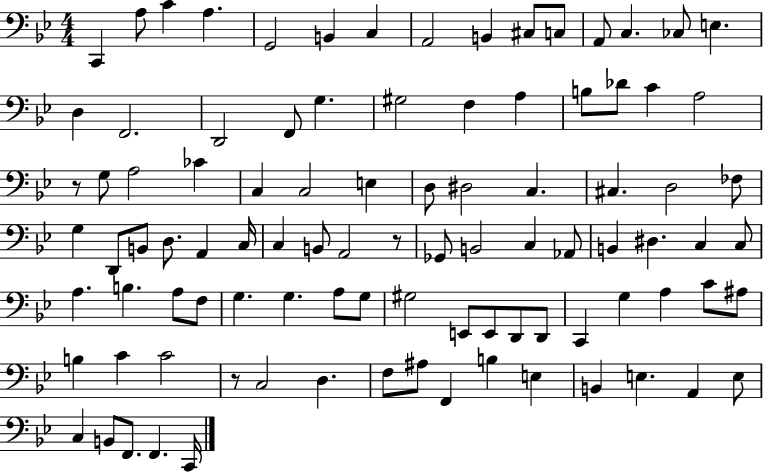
X:1
T:
M:4/4
L:1/8
K:Bb clef=bass
C,,2 A, C2 A,3 | G,,4 =B,,2 C,2 | A,,4 =B,,2 ^C, =C, | A,, C,3 _C, =E,3 |
D,2 F,,6 | D,,4 F,, G,3 | ^G,4 F,2 A,2 | =B, _D C2 A,4 |
z G, A,4 _C2 | C,2 C,4 =E,2 | D, ^D,4 C,3 | ^C,3 D,4 _F, |
G,2 D,, =B,, D,3/2 A,,2 C,/2 | C,2 =B,, A,,4 z | _G,, =B,,4 C,2 _A,, | =B,,2 ^D,3 C,2 C, |
A,3 =B,3 A, F, | G,3 G,3 A, G, | ^G,4 =E,, =E,, D,, D,, | C,,2 G,2 A,2 C ^A, |
=B,2 C2 C4 | z C,4 D,3 | F, ^A, F,,2 =B,2 =E,2 | =B,,2 =E,3 A,,2 =E, |
C,2 =B,, F,,3/2 F,,3 C,,/2 |]